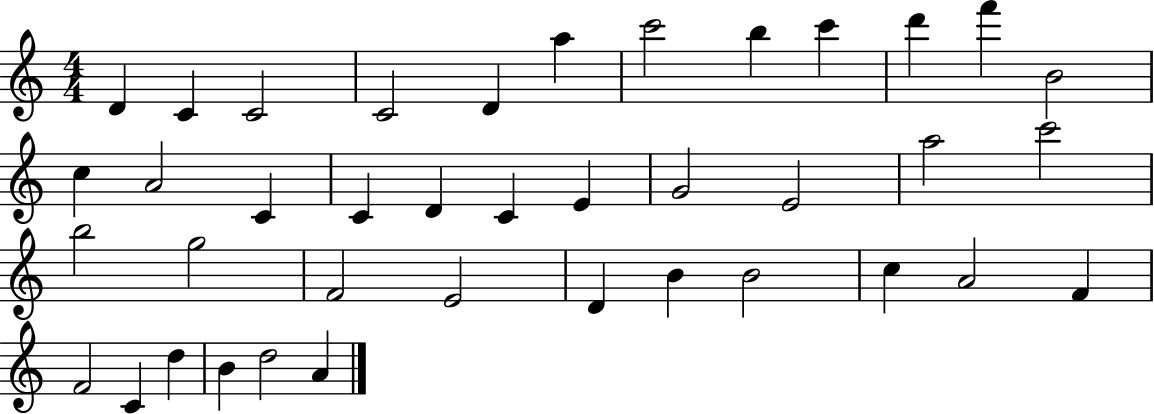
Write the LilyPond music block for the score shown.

{
  \clef treble
  \numericTimeSignature
  \time 4/4
  \key c \major
  d'4 c'4 c'2 | c'2 d'4 a''4 | c'''2 b''4 c'''4 | d'''4 f'''4 b'2 | \break c''4 a'2 c'4 | c'4 d'4 c'4 e'4 | g'2 e'2 | a''2 c'''2 | \break b''2 g''2 | f'2 e'2 | d'4 b'4 b'2 | c''4 a'2 f'4 | \break f'2 c'4 d''4 | b'4 d''2 a'4 | \bar "|."
}